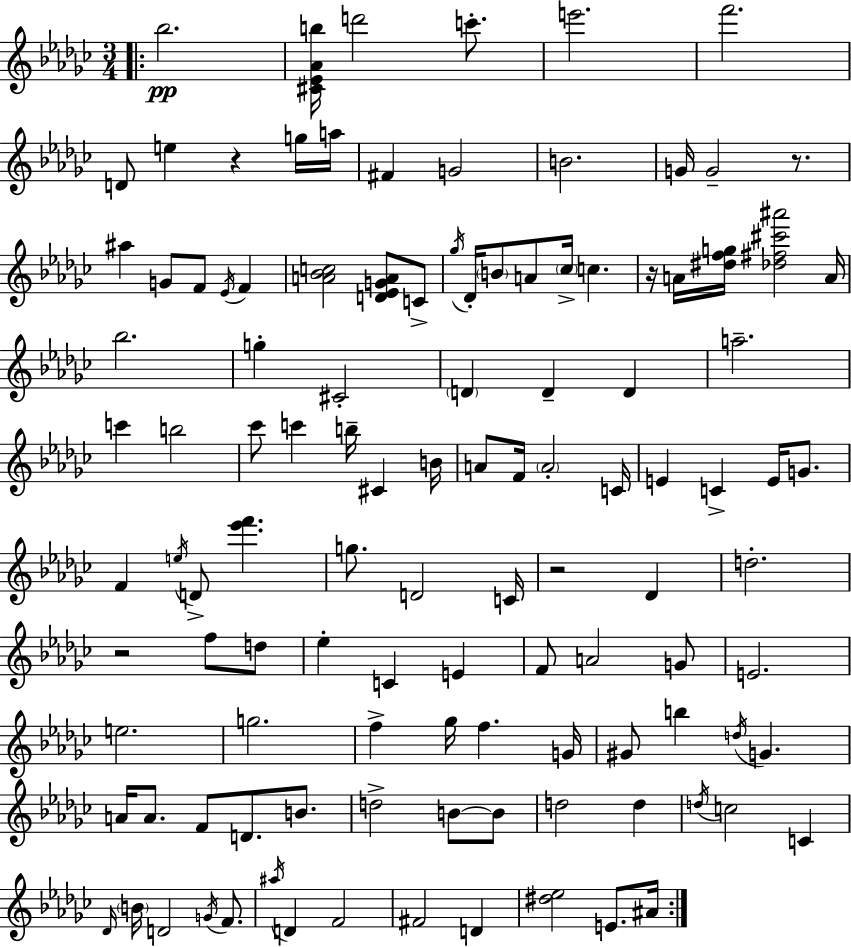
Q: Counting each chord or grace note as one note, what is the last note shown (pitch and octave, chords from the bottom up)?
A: A#4